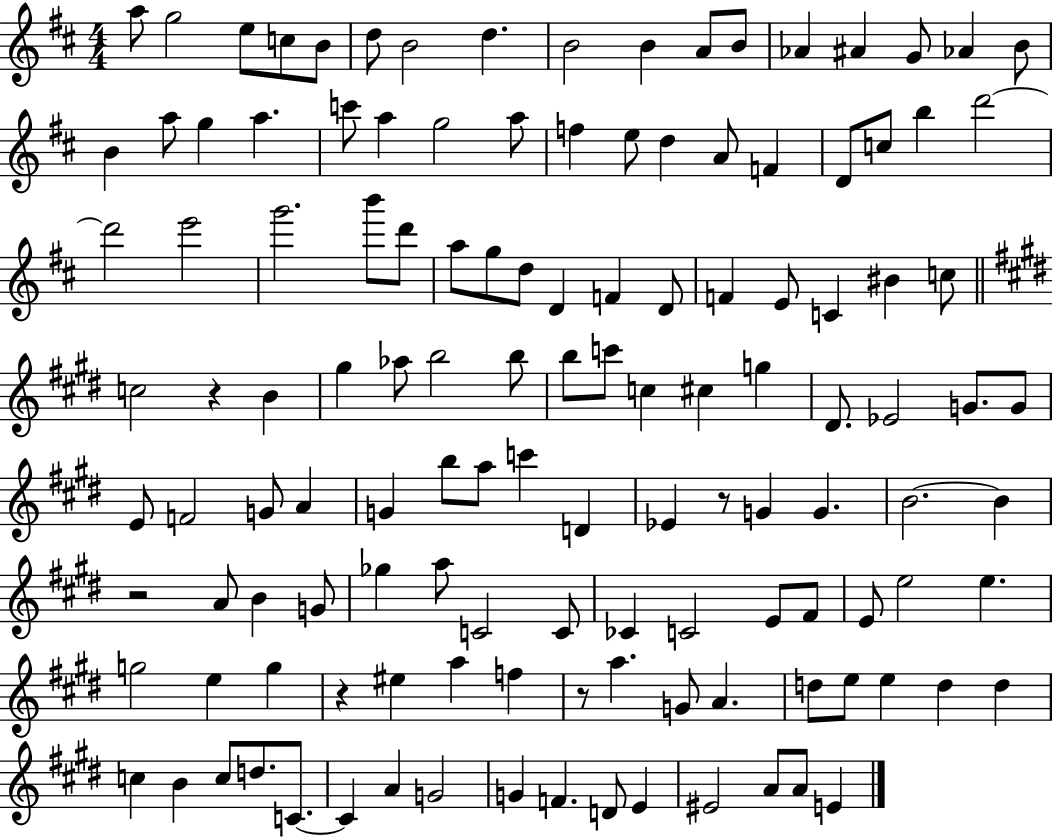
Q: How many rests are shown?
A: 5